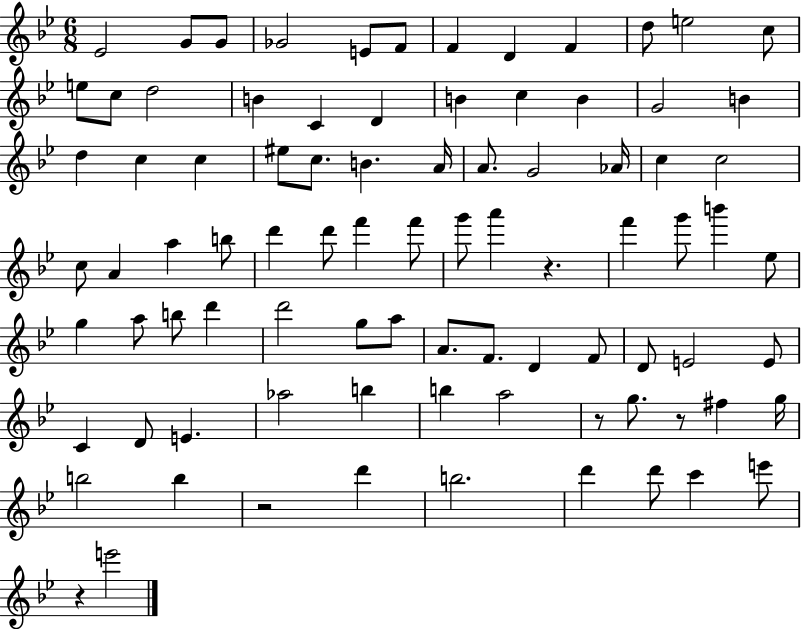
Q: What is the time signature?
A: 6/8